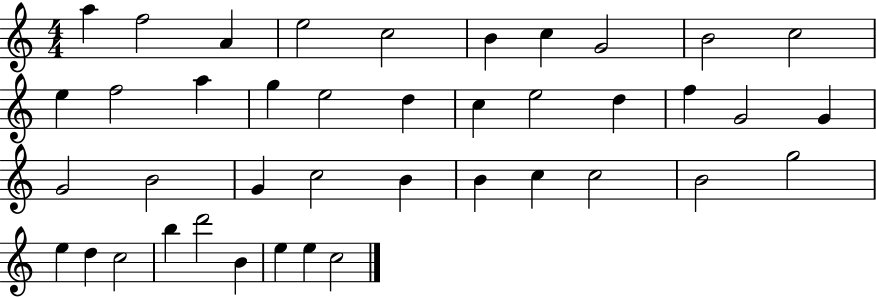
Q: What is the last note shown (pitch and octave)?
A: C5